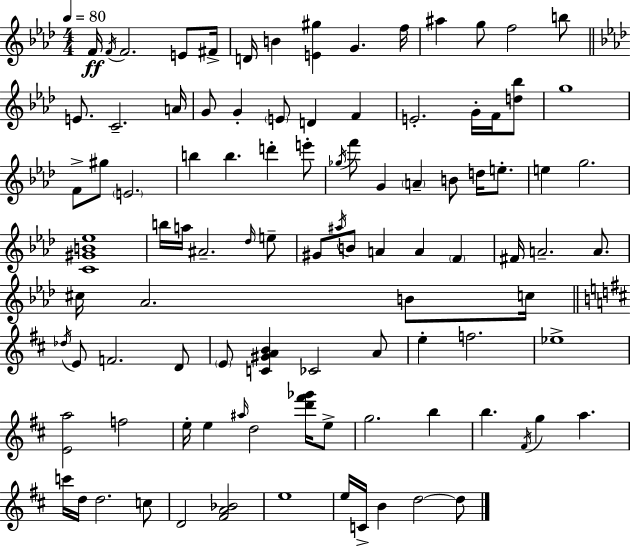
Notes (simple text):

F4/s {F4/s} F4/h. E4/e F#4/s D4/s B4/q [E4,G#5]/q G4/q. F5/s A#5/q G5/e F5/h B5/e E4/e. C4/h. A4/s G4/e G4/q E4/e D4/q F4/q E4/h. G4/s F4/s [D5,Bb5]/e G5/w F4/e G#5/e E4/h. B5/q B5/q. D6/q E6/e {Gb5/s} F6/e G4/q A4/q B4/e D5/s E5/e. E5/q G5/h. [C4,G#4,B4,Eb5]/w B5/s A5/s A#4/h. {Db5/s} E5/e G#4/e {A#5/s} B4/e A4/q A4/q F4/q F#4/s A4/h. A4/e. C#5/s Ab4/h. B4/e C5/s {Db5/s} E4/e F4/h. D4/e E4/e [C4,G#4,A4,B4]/q Cb4/h A4/e E5/q F5/h. Eb5/w [E4,A5]/h F5/h E5/s E5/q {A#5/s} D5/h [D6,F#6,Gb6]/s E5/e G5/h. B5/q B5/q. {F#4/s} G5/q A5/q. C6/s D5/s D5/h. C5/e D4/h [F#4,A4,Bb4]/h E5/w E5/s C4/s B4/q D5/h D5/e